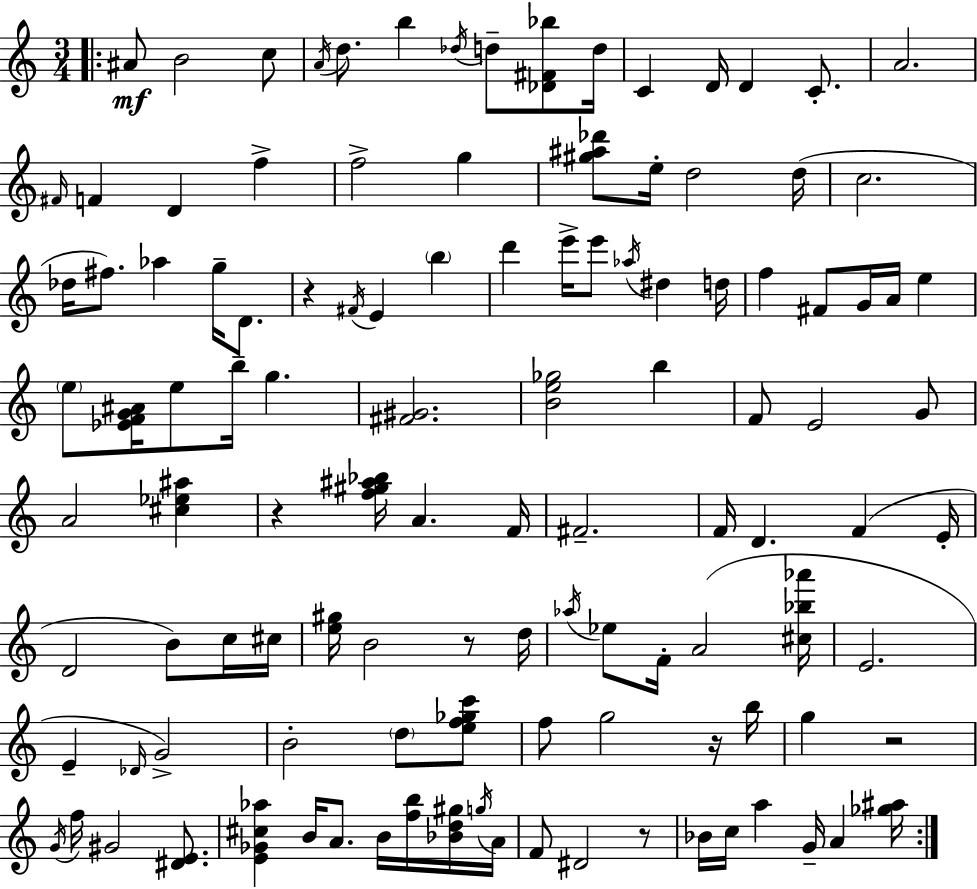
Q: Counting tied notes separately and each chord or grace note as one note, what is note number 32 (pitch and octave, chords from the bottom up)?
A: F#4